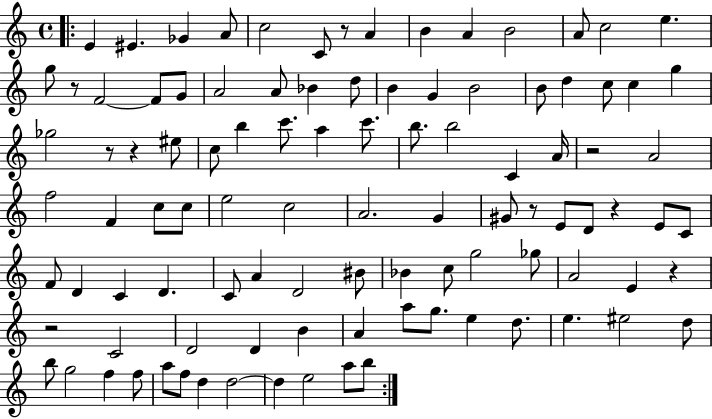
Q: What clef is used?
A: treble